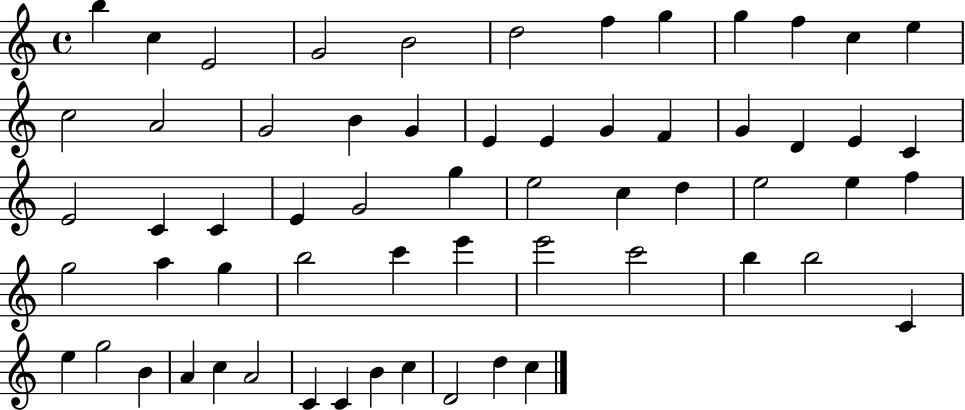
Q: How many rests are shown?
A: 0